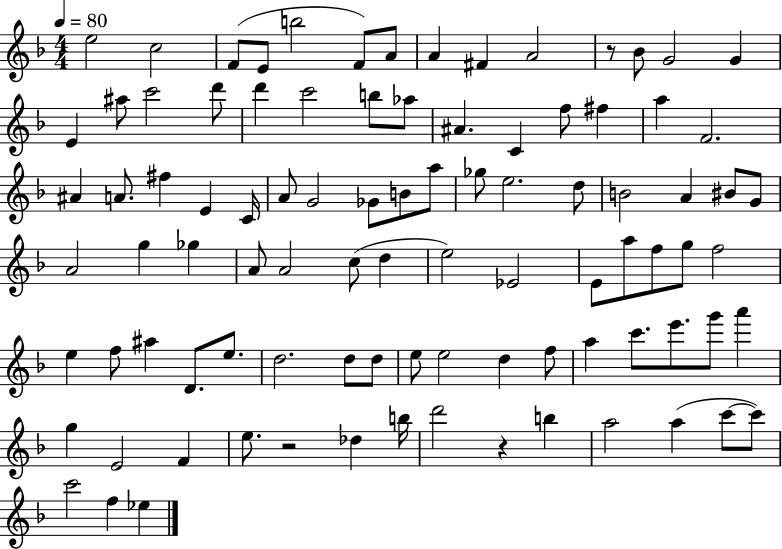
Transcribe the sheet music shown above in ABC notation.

X:1
T:
M:4/4
L:1/8
Q:1/4=80
K:F
e4 c4 | (F E =b4 F) A | A2 ^F2 A4 | z B G4 G2 |
E2 ^a c'4 d' | d'2 c'4 =b _a | ^A3 C2 f ^f2 | a2 F6 |
^A2 =A3/2 ^f2 E2 C/2 | A G4 _G =B a | _g e6 d | =B4 A2 ^B G |
A4 g2 _g2 | A A4 (c d2 | e4) _E4 | E a f g f4 |
e2 f ^a2 D3/2 e3/2 | d6 d d | e e4 d2 f | a2 c'3/2 e'3/2 g' a'2 |
g2 E4 F2 | e3/2 z4 _d2 =b/2 | d'4 z2 =b2 | a4 (a2 c'- c') |
c'4 f2 _e2 |]